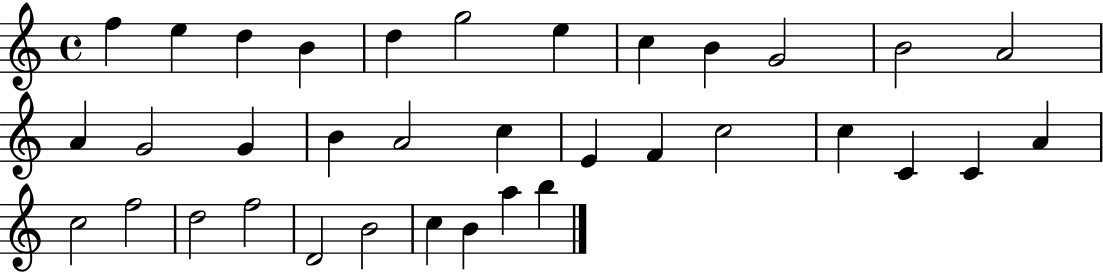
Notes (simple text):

F5/q E5/q D5/q B4/q D5/q G5/h E5/q C5/q B4/q G4/h B4/h A4/h A4/q G4/h G4/q B4/q A4/h C5/q E4/q F4/q C5/h C5/q C4/q C4/q A4/q C5/h F5/h D5/h F5/h D4/h B4/h C5/q B4/q A5/q B5/q